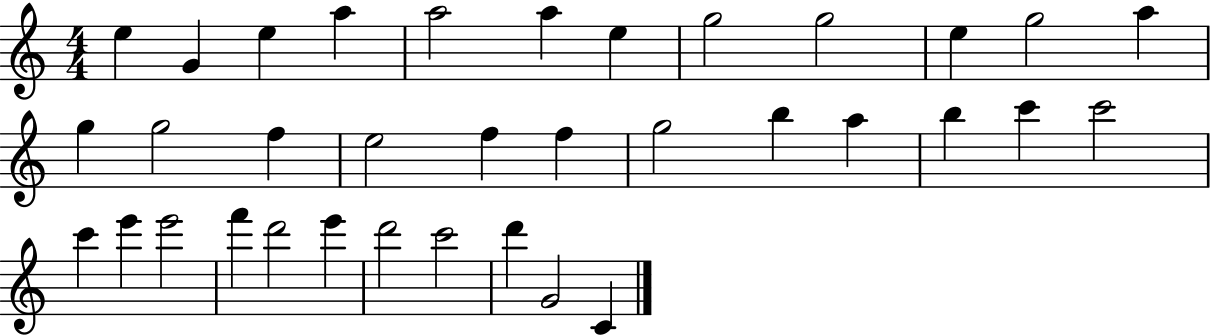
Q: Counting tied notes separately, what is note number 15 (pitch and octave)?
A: F5